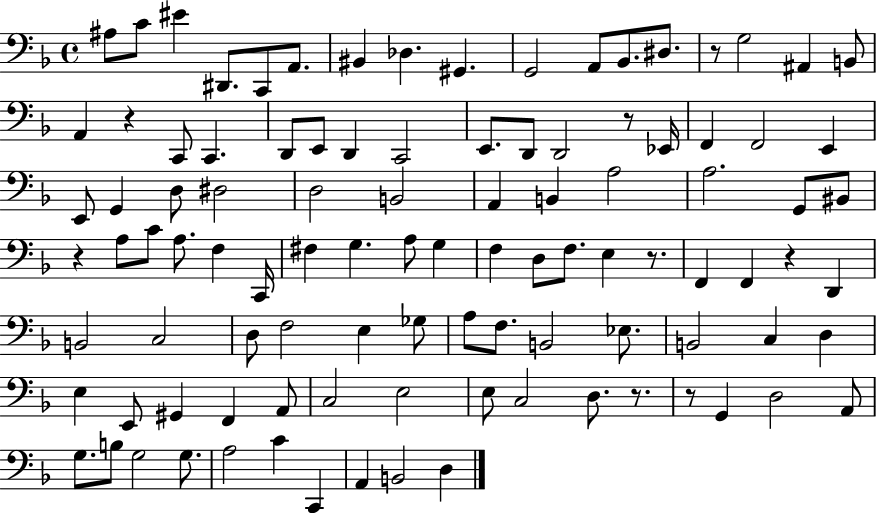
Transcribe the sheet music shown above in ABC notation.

X:1
T:
M:C
L:1/8
K:F clef=bass
^A, C ^E2 ^D,,3/2 C,, =A,,3/2 | ^B,,2 _D,3 ^G,,3 | G,,4 A,, B,,3/2 ^D,3/2 | z G,4 ^A,,2 =B,, |
A,,2 z2 C,, C,,3 | D,, E,, D,,2 C,,4 | E,,3/2 D,, D,,4 z _E,,/2 | F,,2 F,,4 E,,2 |
E,, G,,2 D, ^D,4 | D,4 =B,,4 | A,,2 =B,,2 A,4 | A,6 G,, ^B,, |
z2 A, C A,3/2 F,2 C,,/2 | ^F,2 G,3 A, G,2 | F,2 D, F,3/2 E,2 z3/2 | F,,2 F,,2 z2 D,,2 |
=B,,4 C,4 | D, F,4 E,2 _G, | A, F,3/2 =B,,4 _E,3/2 | =B,,4 C,2 D,2 |
E,2 E,, ^G,,2 F,,2 A,, | C,4 E,4 | E, C,4 D,3/2 z3/2 | z G,,2 D,4 A,, |
G,3/2 =B, G,4 G,3/2 | A,4 C2 C,,2 | A,,2 =B,,4 D,2 |]